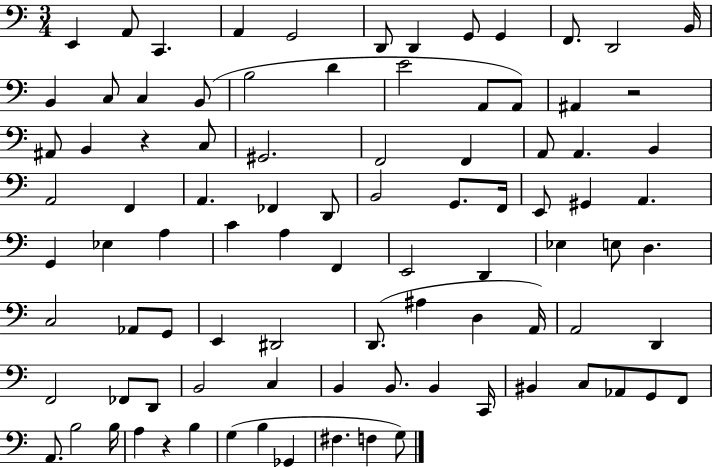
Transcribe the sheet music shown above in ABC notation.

X:1
T:
M:3/4
L:1/8
K:C clef=bass
E,,2 A,, C,,3 | A,,2 G,,4 | D,, D,,2 G,, G,,2 | F,,3/2 D,,4 B,,/2 |
B,,2 C, C,2 (B,, | B,4 D2 | E4 A,, A,,) | ^A,,2 z4 |
^A,, B,,2 z2 C, | ^G,,6 | F,,4 F,,2 | A,, A,,3 B,,2 |
A,,4 F,,2 | A,,3 _F,,2 D,, | B,,4 G,,3/2 F,,/2 | E,, ^G,,2 A,,3 |
G,,2 _E,2 A,2 | C2 A,2 F,,2 | E,,4 D,,2 | _E,2 =E, D,3 |
C,4 _A,, G,, | E,,2 ^D,,4 | (D,,3/2 ^A,2 D,2 =A,,/2) | A,,4 D,,2 |
F,,4 _F,, D,, | B,,4 C,2 | B,,2 B,,3/2 B,,2 C,,/2 | ^B,,2 C, _A,, G,, F,, |
A,,3/2 B,4 B,/2 | A,2 z2 B,2 | (G,2 B,2 _G,,2 | ^F,3 =F,2 G,) |]